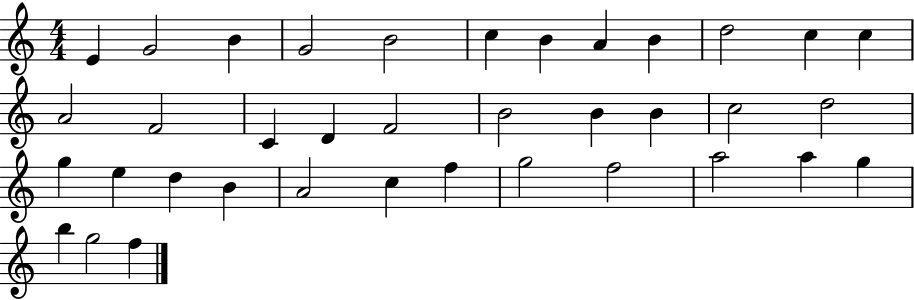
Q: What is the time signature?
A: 4/4